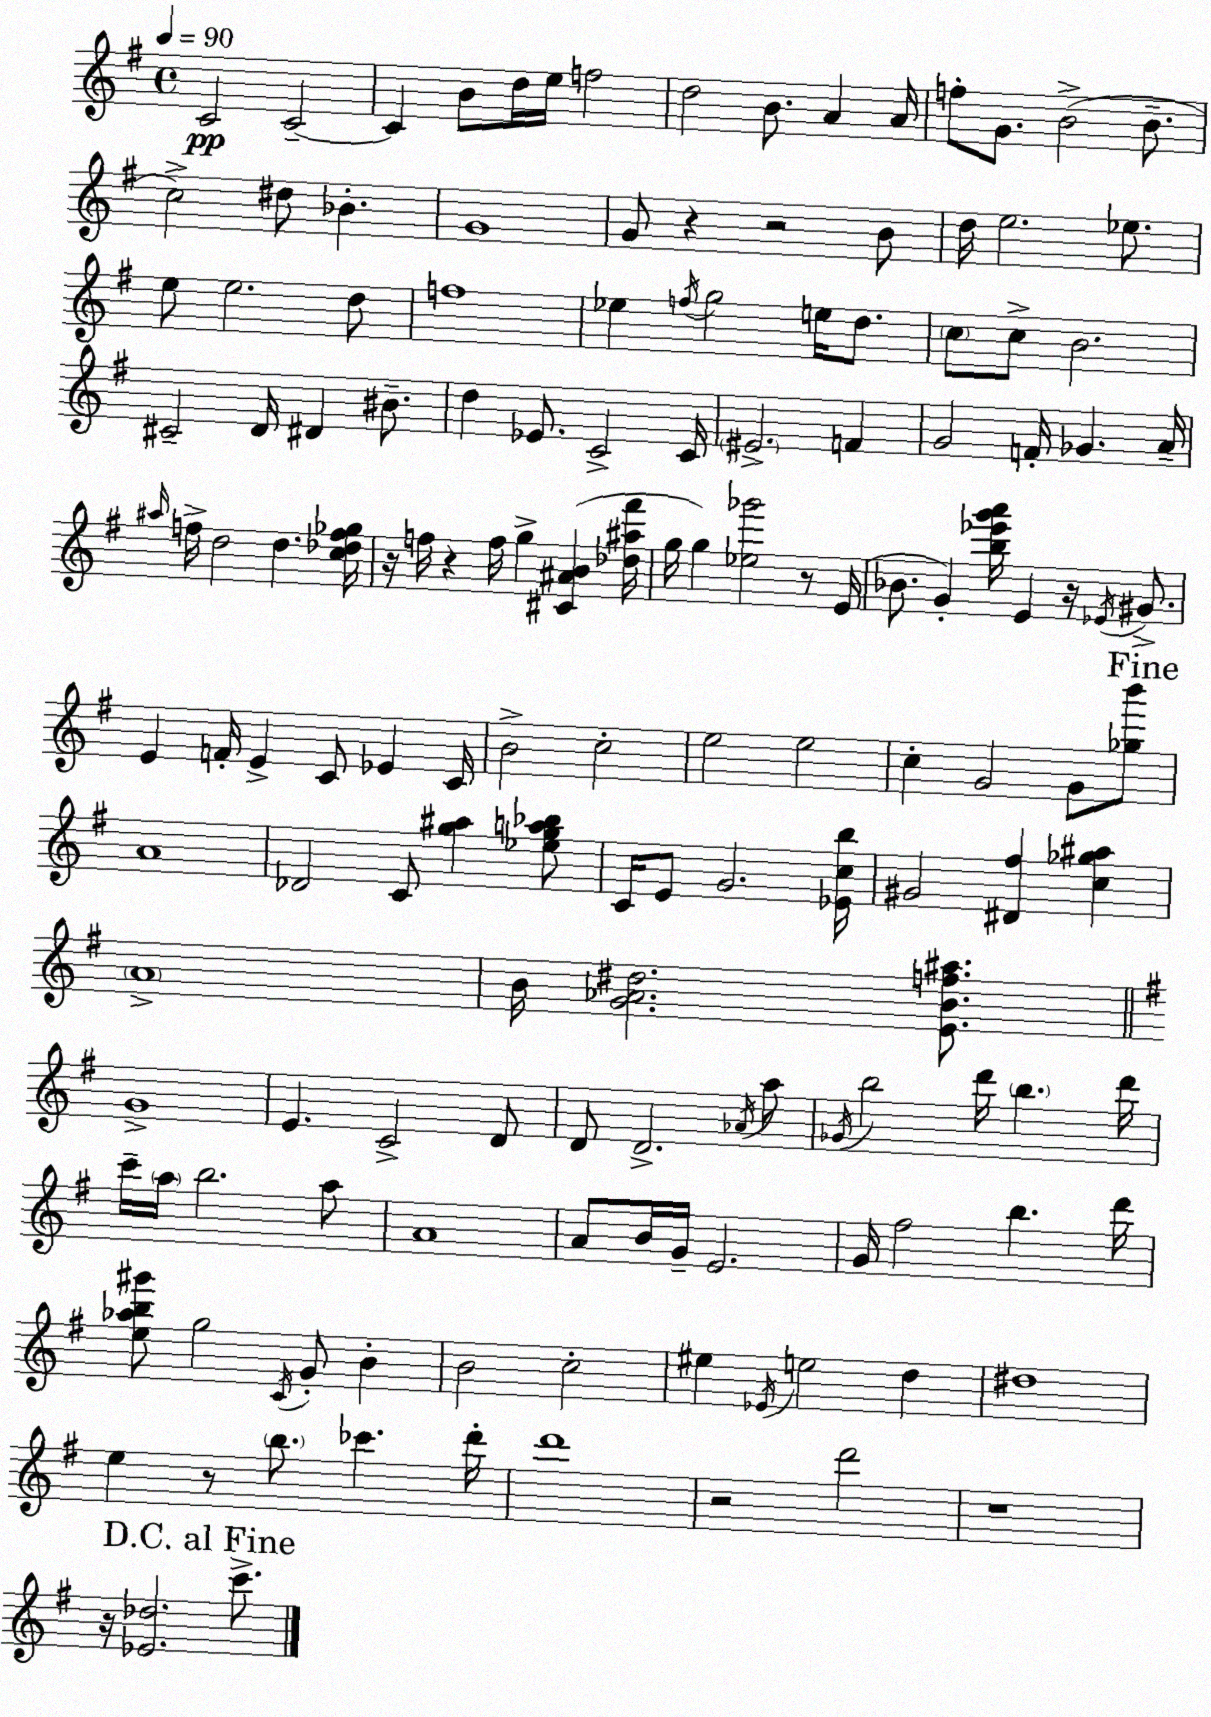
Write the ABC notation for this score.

X:1
T:
M:C
L:1/8
Q:1/4=90
K:Em
!pp!C4 !tenuto!C4- | C2 B d/2 e/2 =f4 | d4 B3/2 A2 A/2 | .=f G3/2 (!accent!B4 !tenuto!B3/2 |
!accent!c4) ^d ._B3 | G8 | G z2 z4 B | d/2 e6 _e3/2 |
e e6 d | =f8 | _e2 {/=f/2} g4 =e/2 d3/2 | c !accent!c B6 |
!tenuto!^C4 D/2 ^D2 !tenuto!^B3/2 | d2 _E3/2 !accent!C4 C/2 | !accent!^E6 =F2 | G4 .=F/2 _G3 !tenuto!A/2 |
{^a/2} !accent!=f/2 d4 d3 [c_d=f_g]/2 | z/2 =f/2 z2 =f/2 !accent!g2 ([^C^AB]2 [_d^a^f']/2 | g/2 g2) [_e_g']4 z (=E/2 | _B3/2 .G2) [=b_e'g'a']/2 =E2 z/2 {/_E/2} !accent!^G3/2 |
E2 .=F/2 !accent!E2 C _E2 C/2 | !accent!B4 .c4 | e4 e4 | .c2 G4 G [_gb'] "^Fine"|
A8 | _D4 C [g^a]2 [_eg=a_b] | C/2 E G6 [_Ecb]/2 | ^G4 [^Df]2 [c_g^a]2 |
!accent!A8 | B/2 [G_A^d]6 [EB=f^a]3/2 ||
K:Em
!accent!G8 | E3 !accent!C4 D | D !accent!D6 {/_A/2} =a | {/_G/2} b4 d'/2 b3 d'/2 |
!tenuto!c'/2 a/2 b6 a | A8 | A B/2 !tenuto!G/2 E6 | G/2 f4 b3 d'/2 |
[e_ab^g'] =g4 {/C/2} .=G .B2 | B4 .c4 | ^e2 {/_E/2} =e4 d2 | ^d8 |
e2 z b3/2 _c'3 .d'/2 | d'8 | z4 d'4 | z8 |
z/2 [_E_d]6 !accent!c'3/2 "^D.C. al Fine"|]